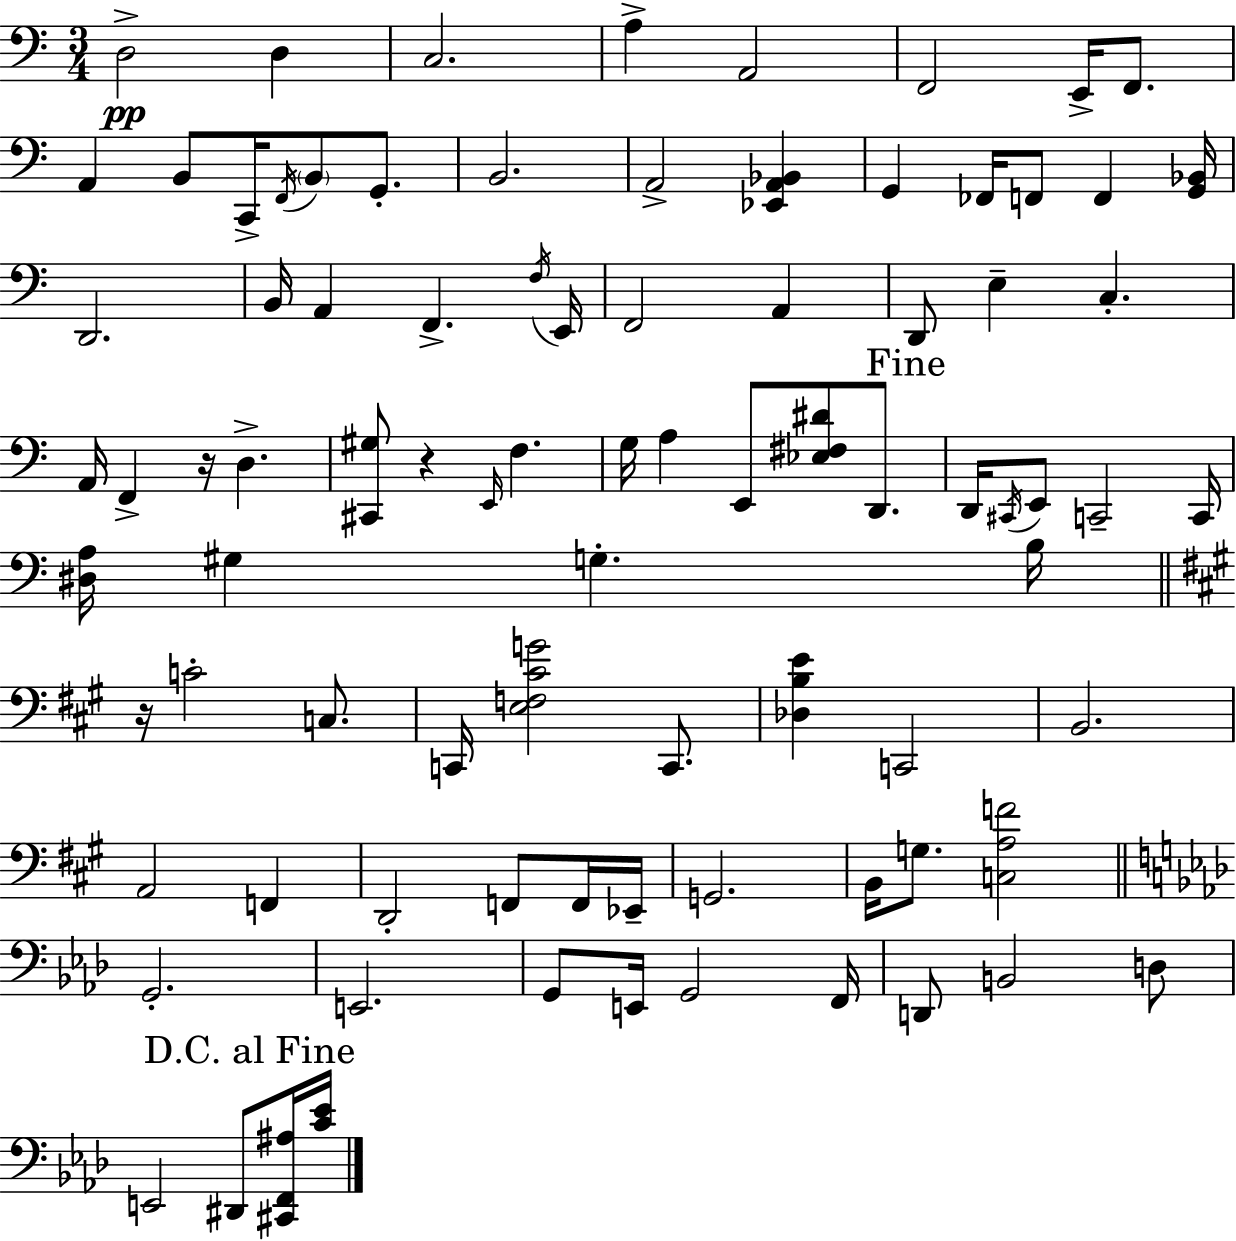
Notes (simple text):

D3/h D3/q C3/h. A3/q A2/h F2/h E2/s F2/e. A2/q B2/e C2/s {F2/s} B2/e G2/e. B2/h. A2/h [Eb2,A2,Bb2]/q G2/q Fb2/s F2/e F2/q [G2,Bb2]/s D2/h. B2/s A2/q F2/q. {F3/s} E2/s F2/h A2/q D2/e E3/q C3/q. A2/s F2/q R/s D3/q. [C#2,G#3]/e R/q {E2/s} F3/q. G3/s A3/q E2/e [Eb3,F#3,D#4]/e D2/e. D2/s {C#2/s} E2/e C2/h C2/s [D#3,A3]/s G#3/q G3/q. B3/s R/s C4/h C3/e. C2/s [E3,F3,C#4,G4]/h C2/e. [Db3,B3,E4]/q C2/h B2/h. A2/h F2/q D2/h F2/e F2/s Eb2/s G2/h. B2/s G3/e. [C3,A3,F4]/h G2/h. E2/h. G2/e E2/s G2/h F2/s D2/e B2/h D3/e E2/h D#2/e [C#2,F2,A#3]/s [C4,Eb4]/s